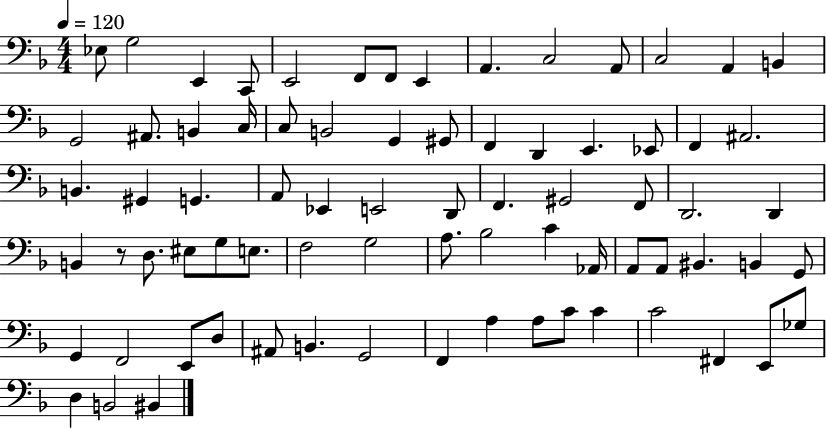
X:1
T:
M:4/4
L:1/8
Q:1/4=120
K:F clef=bass
_E, G,4 =E,,2 C,, | E,,4 F,, F,, E,,2 | A,,3 C,4 A,, | C,4 A,,2 =B,,2 |
G,,4 ^A,,3/2 =B,,2 C,/2 | C, =B,,4 G,,2 ^G,, | F,,2 D,,2 E,,3 _E,, | F,,2 ^A,,6 |
=B,,3 ^G,,2 =G,,3 | A,, _E,,2 =E,,4 D,, | F,,3 ^G,,4 F,, | D,,6 D,,2 |
=B,,2 z D,3/2 ^E, G, =E,3/2 | F,4 G,4 | A,3/2 B,4 C2 _A,,/2 | A,, A,, ^B,,3 =B,,2 G,, |
G,,2 F,,4 E,, D, | ^A,, =B,,3 G,,4 | F,,2 A,2 A, C C2 | C4 ^F,,2 E,, _G, |
D,2 =B,,4 ^B,,2 |]